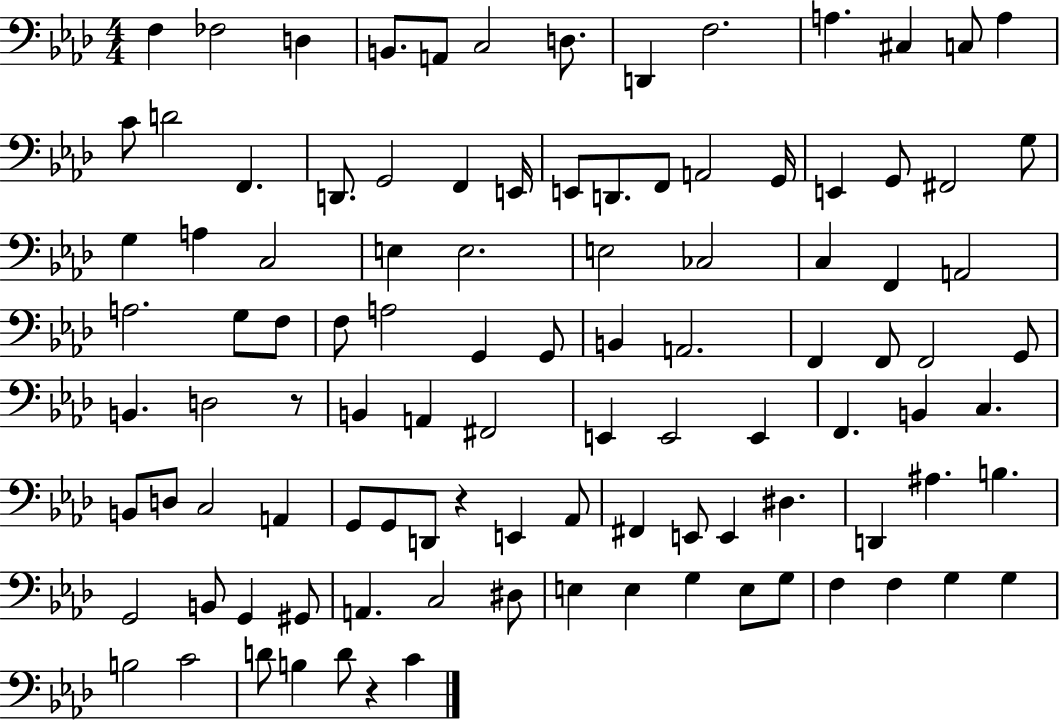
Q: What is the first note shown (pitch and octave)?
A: F3